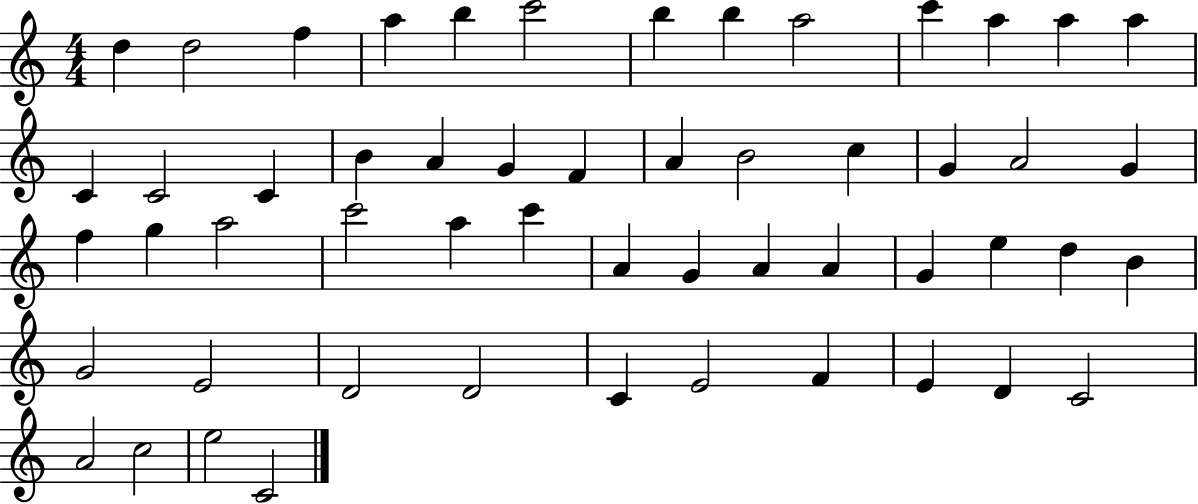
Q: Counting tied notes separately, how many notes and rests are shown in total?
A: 54